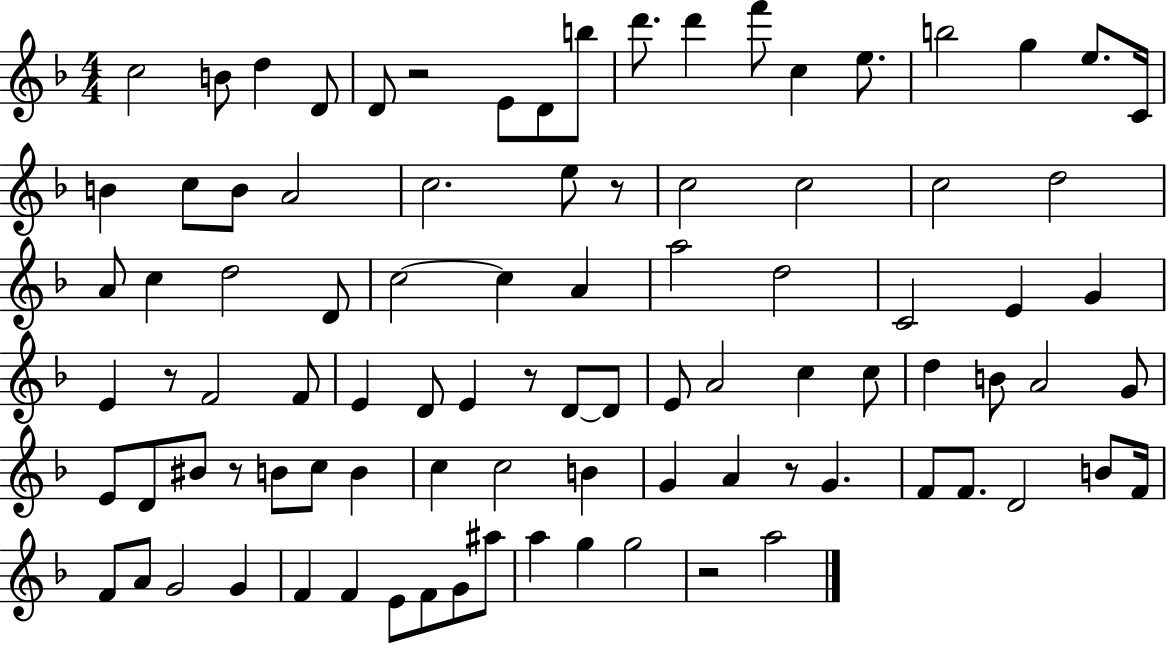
X:1
T:
M:4/4
L:1/8
K:F
c4 =B d2 D | D z4 E D =b | d'3/2 d'2 f' c2 e3/2 | =b4 g2 e3/2 C/2 |
=B2 c =B A4 | c6 e z | c4 c4 | c4 d4 |
A c2 d4 D | c4- c2 A2 | a4 d4 | C4 E2 G2 |
E2 z F4 F | E2 D E2 z D- D | E A4 c2 c | d2 =B A4 G |
E D ^B z =B c =B2 | c2 c4 =B2 | G2 A2 z G3 | F F3/2 D4 =B F/2 |
F A G4 G2 | F2 F2 E F G ^a | a2 g2 g4 | z4 a4 |]